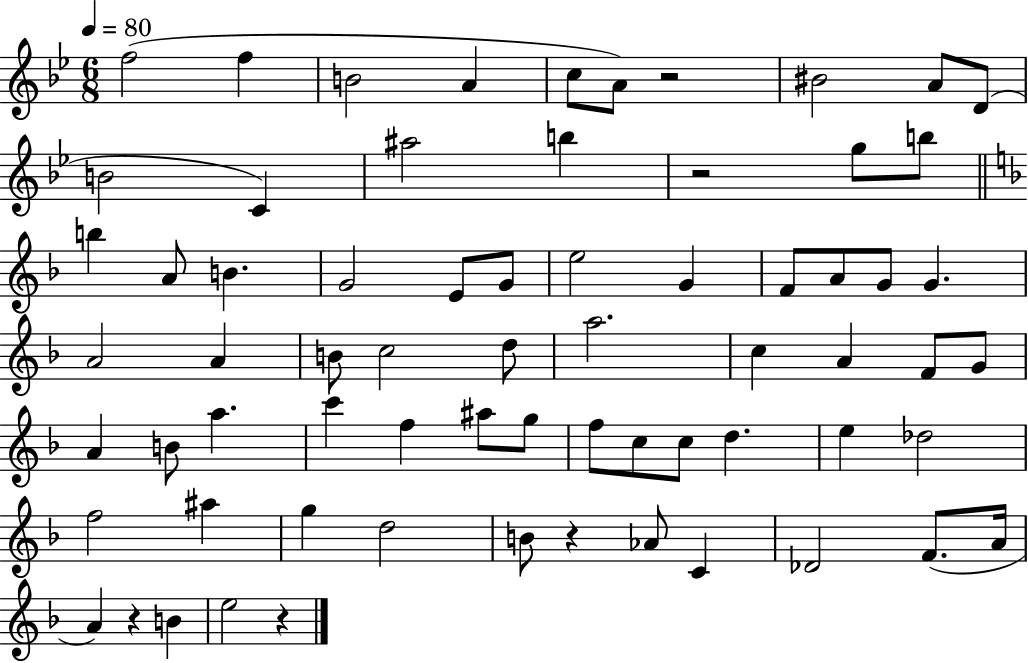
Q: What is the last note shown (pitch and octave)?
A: E5